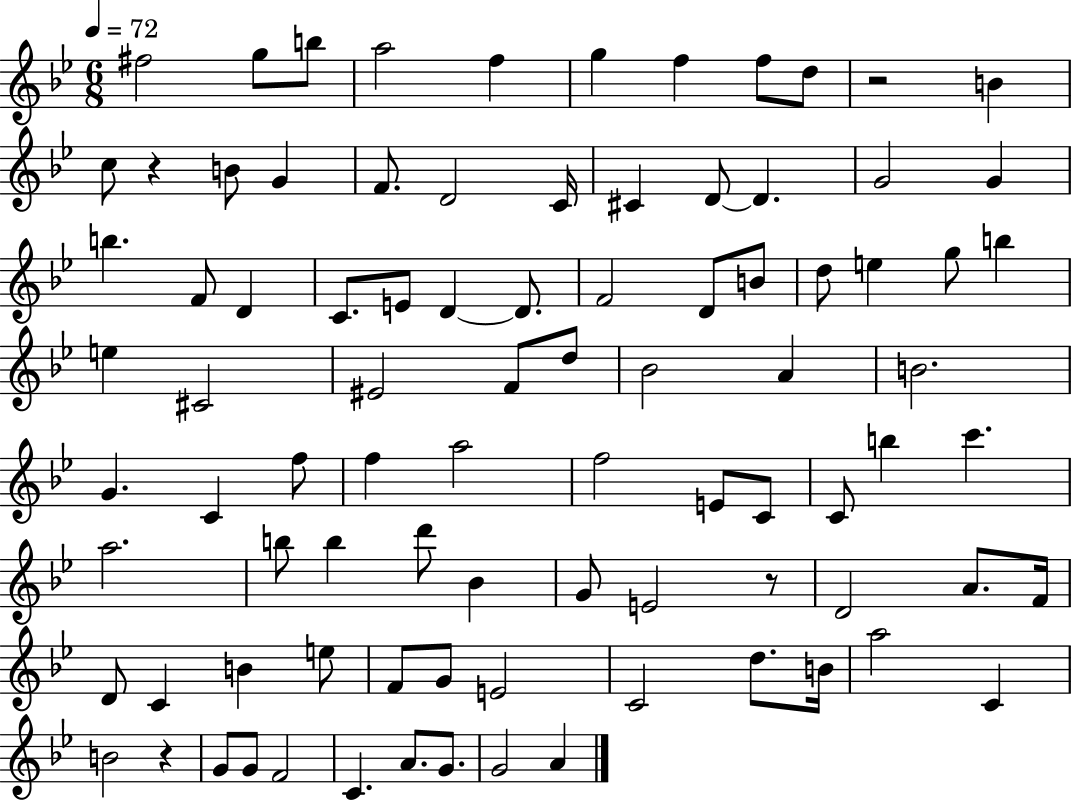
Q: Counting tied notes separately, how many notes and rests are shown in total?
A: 89